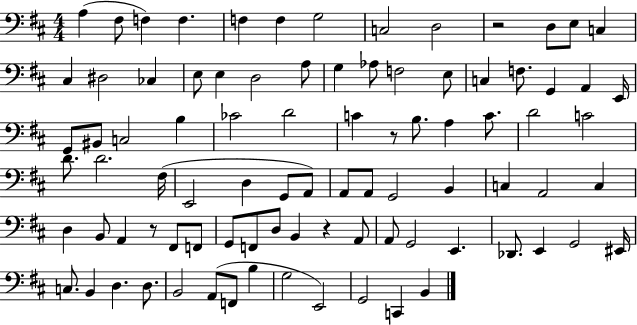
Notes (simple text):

A3/q F#3/e F3/q F3/q. F3/q F3/q G3/h C3/h D3/h R/h D3/e E3/e C3/q C#3/q D#3/h Cb3/q E3/e E3/q D3/h A3/e G3/q Ab3/e F3/h E3/e C3/q F3/e. G2/q A2/q E2/s G2/e B#2/e C3/h B3/q Cb4/h D4/h C4/q R/e B3/e. A3/q C4/e. D4/h C4/h D4/e. D4/h. F#3/s E2/h D3/q G2/e A2/e A2/e A2/e G2/h B2/q C3/q A2/h C3/q D3/q B2/e A2/q R/e F#2/e F2/e G2/e F2/e D3/e B2/q R/q A2/e A2/e G2/h E2/q. Db2/e. E2/q G2/h E#2/s C3/e. B2/q D3/q. D3/e. B2/h A2/e F2/e B3/q G3/h E2/h G2/h C2/q B2/q